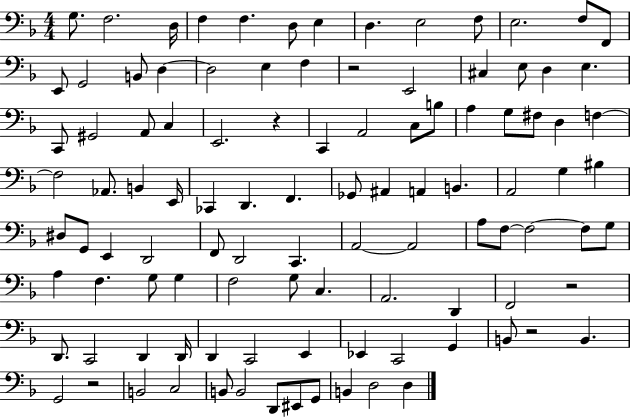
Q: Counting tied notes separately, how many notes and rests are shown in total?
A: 105